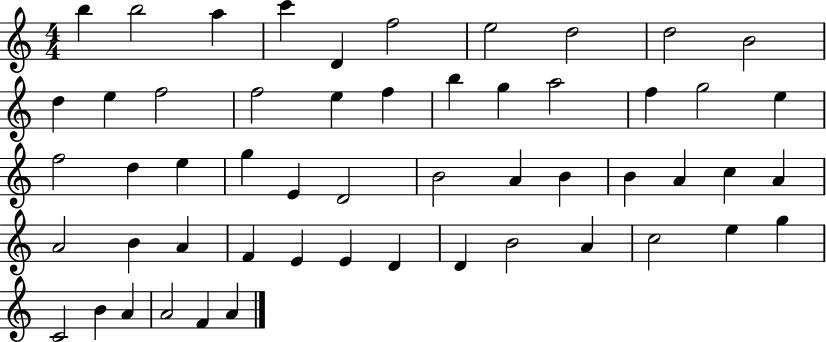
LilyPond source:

{
  \clef treble
  \numericTimeSignature
  \time 4/4
  \key c \major
  b''4 b''2 a''4 | c'''4 d'4 f''2 | e''2 d''2 | d''2 b'2 | \break d''4 e''4 f''2 | f''2 e''4 f''4 | b''4 g''4 a''2 | f''4 g''2 e''4 | \break f''2 d''4 e''4 | g''4 e'4 d'2 | b'2 a'4 b'4 | b'4 a'4 c''4 a'4 | \break a'2 b'4 a'4 | f'4 e'4 e'4 d'4 | d'4 b'2 a'4 | c''2 e''4 g''4 | \break c'2 b'4 a'4 | a'2 f'4 a'4 | \bar "|."
}